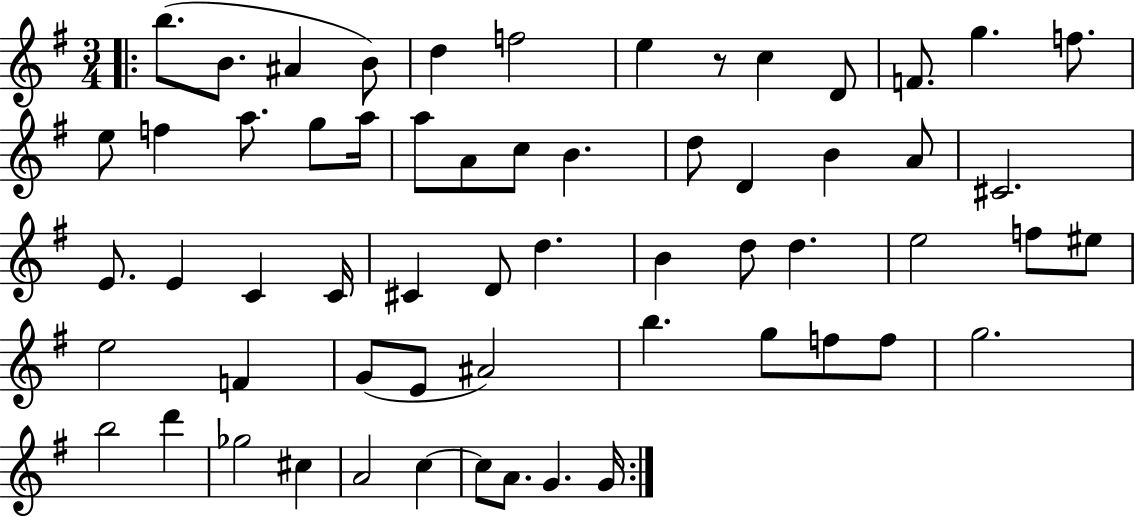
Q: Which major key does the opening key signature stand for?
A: G major